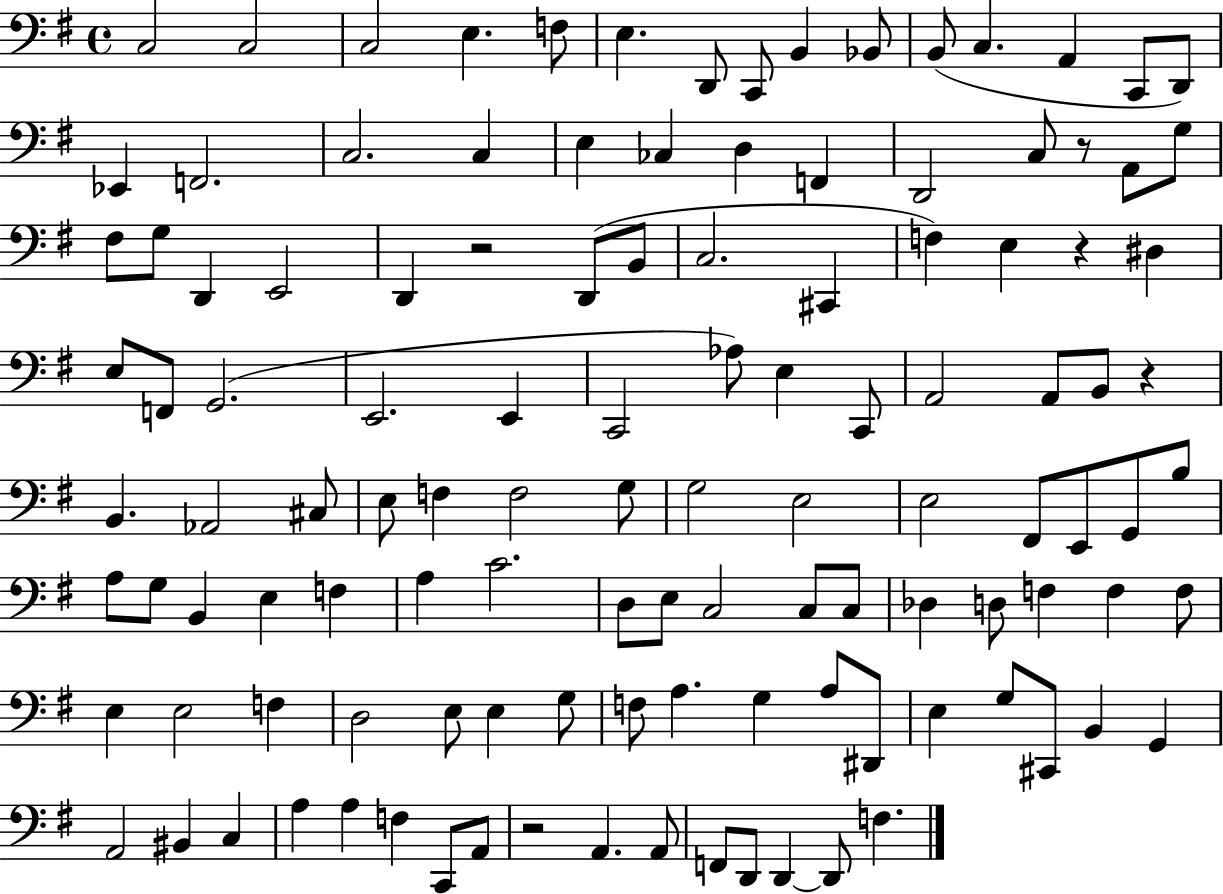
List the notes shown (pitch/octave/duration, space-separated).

C3/h C3/h C3/h E3/q. F3/e E3/q. D2/e C2/e B2/q Bb2/e B2/e C3/q. A2/q C2/e D2/e Eb2/q F2/h. C3/h. C3/q E3/q Cb3/q D3/q F2/q D2/h C3/e R/e A2/e G3/e F#3/e G3/e D2/q E2/h D2/q R/h D2/e B2/e C3/h. C#2/q F3/q E3/q R/q D#3/q E3/e F2/e G2/h. E2/h. E2/q C2/h Ab3/e E3/q C2/e A2/h A2/e B2/e R/q B2/q. Ab2/h C#3/e E3/e F3/q F3/h G3/e G3/h E3/h E3/h F#2/e E2/e G2/e B3/e A3/e G3/e B2/q E3/q F3/q A3/q C4/h. D3/e E3/e C3/h C3/e C3/e Db3/q D3/e F3/q F3/q F3/e E3/q E3/h F3/q D3/h E3/e E3/q G3/e F3/e A3/q. G3/q A3/e D#2/e E3/q G3/e C#2/e B2/q G2/q A2/h B#2/q C3/q A3/q A3/q F3/q C2/e A2/e R/h A2/q. A2/e F2/e D2/e D2/q D2/e F3/q.